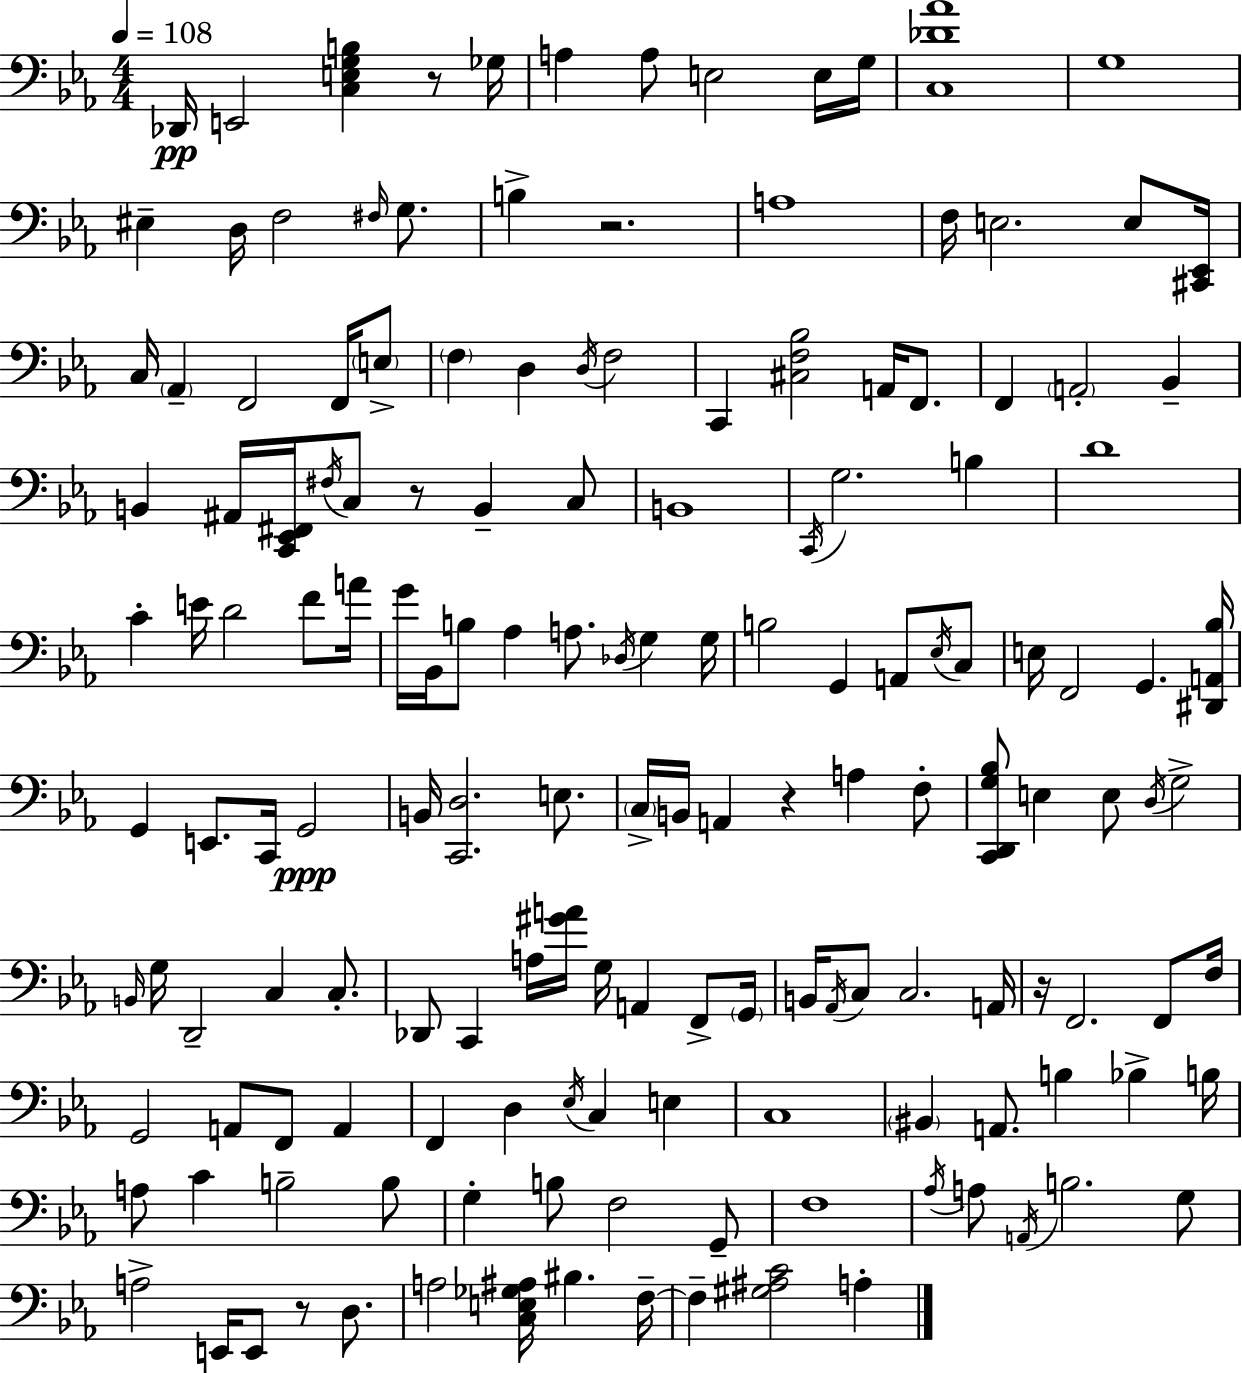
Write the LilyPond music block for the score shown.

{
  \clef bass
  \numericTimeSignature
  \time 4/4
  \key c \minor
  \tempo 4 = 108
  des,16\pp e,2 <c e g b>4 r8 ges16 | a4 a8 e2 e16 g16 | <c des' aes'>1 | g1 | \break eis4-- d16 f2 \grace { fis16 } g8. | b4-> r2. | a1 | f16 e2. e8 <cis, ees,>16 | \break c16 \parenthesize aes,4-- f,2 f,16 \parenthesize e8-> | \parenthesize f4 d4 \acciaccatura { d16 } f2 | c,4 <cis f bes>2 a,16 f,8. | f,4 \parenthesize a,2-. bes,4-- | \break b,4 ais,16 <c, ees, fis,>16 \acciaccatura { fis16 } c8 r8 b,4-- c8 | b,1 | \acciaccatura { c,16 } g2. b4 | d'1 | \break c'4-. e'16 d'2 f'8 a'16 | g'16 bes,16 b8 aes4 a8. \acciaccatura { des16 } g4 g16 | b2 g,4 a,8 \acciaccatura { ees16 } c8 | e16 f,2 g,4. <dis, a, bes>16 | \break g,4 e,8. c,16 g,2\ppp | b,16 <c, d>2. e8. | \parenthesize c16-> b,16 a,4 r4 a4 f8-. | <c, d, g bes>8 e4 e8 \acciaccatura { d16 } g2-> | \break \grace { b,16 } g16 d,2-- c4 c8.-. | des,8 c,4 a16 <gis' a'>16 g16 a,4 f,8-> \parenthesize g,16 | b,16 \acciaccatura { aes,16 } c8 c2. a,16 | r16 f,2. f,8 f16 | \break g,2 a,8 f,8 a,4 | f,4 d4 \acciaccatura { ees16 } c4 e4 | c1 | \parenthesize bis,4 a,8. b4 bes4-> b16 | \break a8 c'4 b2-- b8 | g4-. b8 f2 g,8-- | f1 | \acciaccatura { aes16 } a8 \acciaccatura { a,16 } b2. g8 | \break a2-> e,16 e,8 r8 d8. | a2 <c e ges ais>16 bis4. f16--~ | f4-- <gis ais c'>2 a4-. | \bar "|."
}